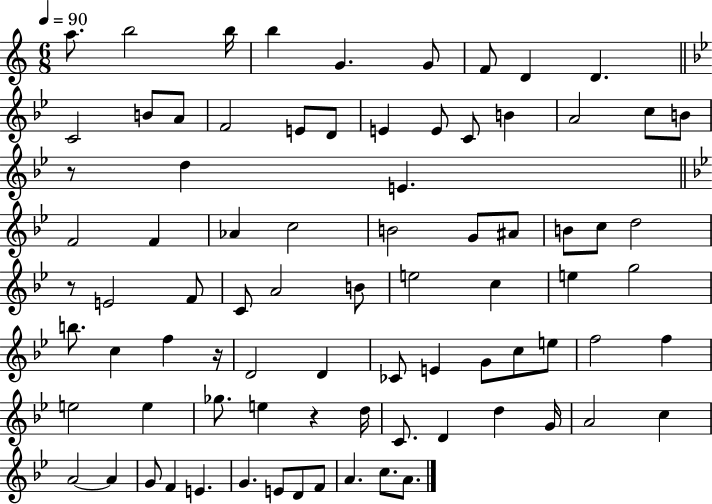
{
  \clef treble
  \numericTimeSignature
  \time 6/8
  \key c \major
  \tempo 4 = 90
  a''8. b''2 b''16 | b''4 g'4. g'8 | f'8 d'4 d'4. | \bar "||" \break \key g \minor c'2 b'8 a'8 | f'2 e'8 d'8 | e'4 e'8 c'8 b'4 | a'2 c''8 b'8 | \break r8 d''4 e'4. | \bar "||" \break \key bes \major f'2 f'4 | aes'4 c''2 | b'2 g'8 ais'8 | b'8 c''8 d''2 | \break r8 e'2 f'8 | c'8 a'2 b'8 | e''2 c''4 | e''4 g''2 | \break b''8. c''4 f''4 r16 | d'2 d'4 | ces'8 e'4 g'8 c''8 e''8 | f''2 f''4 | \break e''2 e''4 | ges''8. e''4 r4 d''16 | c'8. d'4 d''4 g'16 | a'2 c''4 | \break a'2~ a'4 | g'8 f'4 e'4. | g'4. e'8 d'8 f'8 | a'4. c''8. a'8. | \break \bar "|."
}